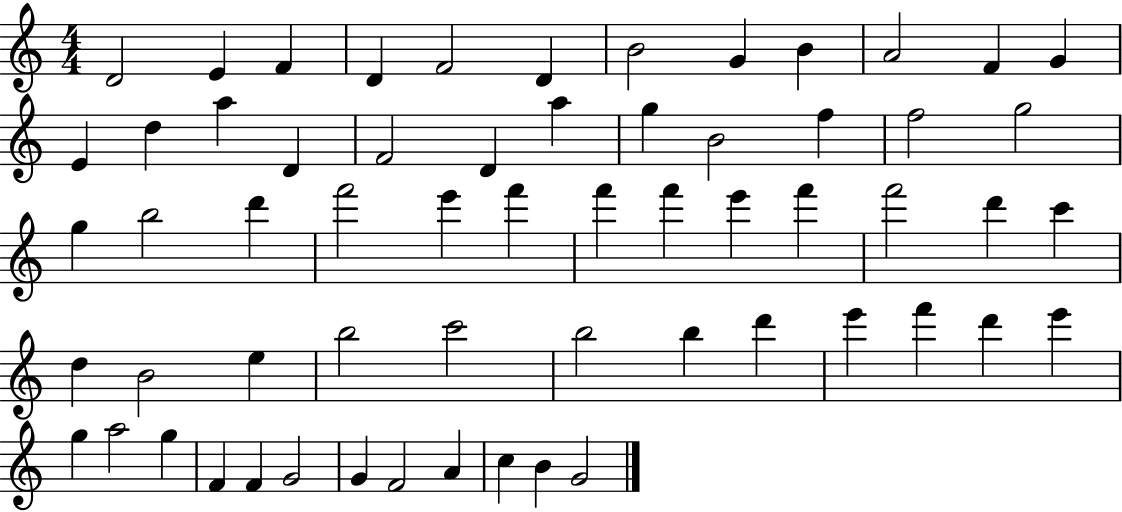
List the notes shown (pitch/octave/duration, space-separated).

D4/h E4/q F4/q D4/q F4/h D4/q B4/h G4/q B4/q A4/h F4/q G4/q E4/q D5/q A5/q D4/q F4/h D4/q A5/q G5/q B4/h F5/q F5/h G5/h G5/q B5/h D6/q F6/h E6/q F6/q F6/q F6/q E6/q F6/q F6/h D6/q C6/q D5/q B4/h E5/q B5/h C6/h B5/h B5/q D6/q E6/q F6/q D6/q E6/q G5/q A5/h G5/q F4/q F4/q G4/h G4/q F4/h A4/q C5/q B4/q G4/h